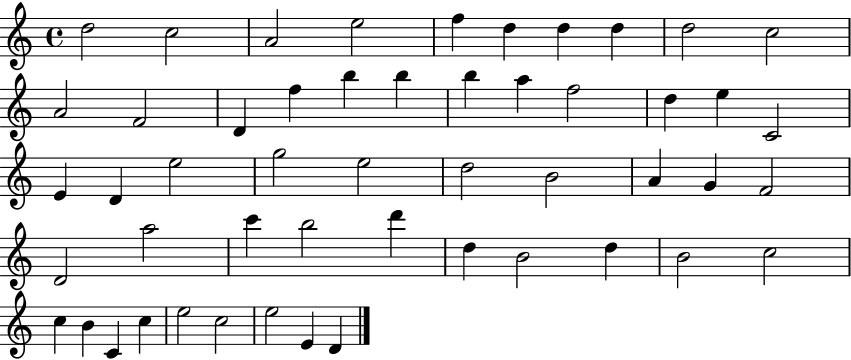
D5/h C5/h A4/h E5/h F5/q D5/q D5/q D5/q D5/h C5/h A4/h F4/h D4/q F5/q B5/q B5/q B5/q A5/q F5/h D5/q E5/q C4/h E4/q D4/q E5/h G5/h E5/h D5/h B4/h A4/q G4/q F4/h D4/h A5/h C6/q B5/h D6/q D5/q B4/h D5/q B4/h C5/h C5/q B4/q C4/q C5/q E5/h C5/h E5/h E4/q D4/q